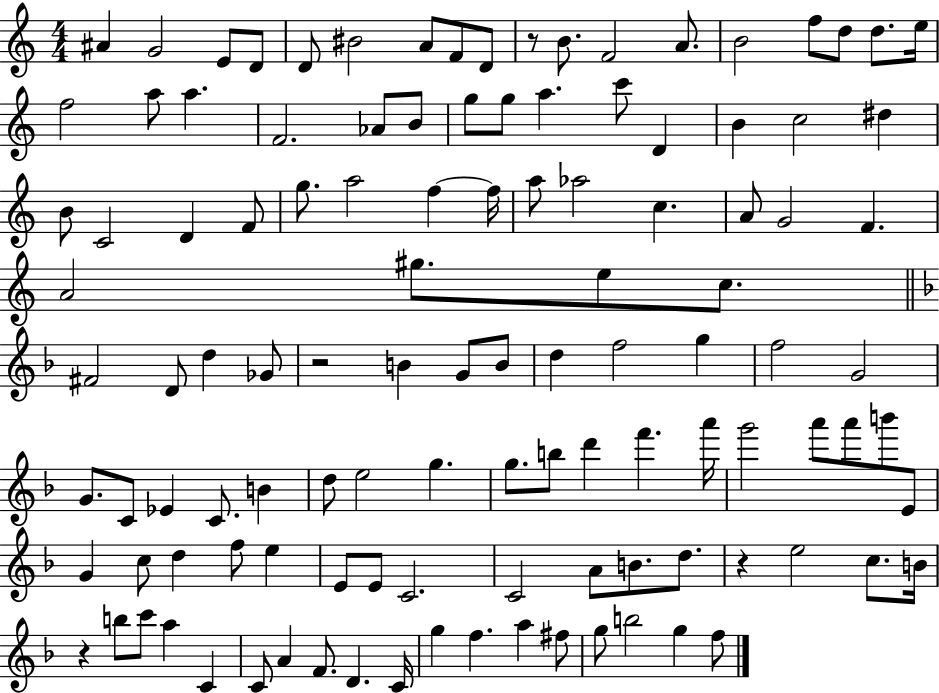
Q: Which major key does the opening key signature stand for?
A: C major